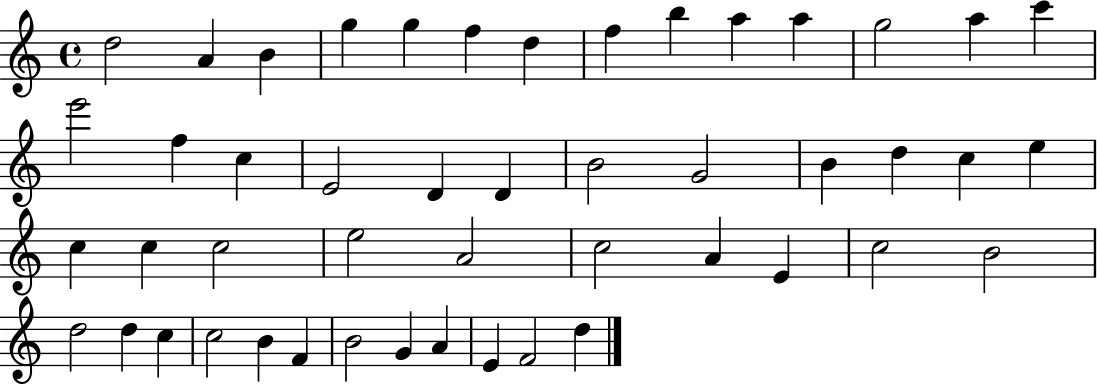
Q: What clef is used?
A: treble